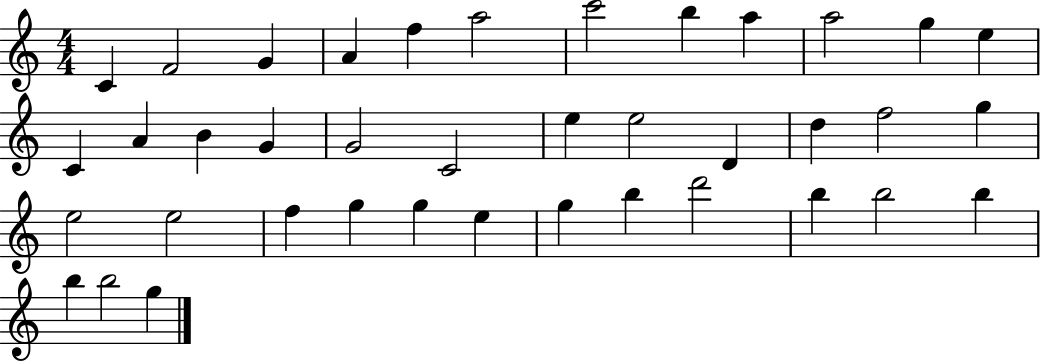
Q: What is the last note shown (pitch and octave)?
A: G5